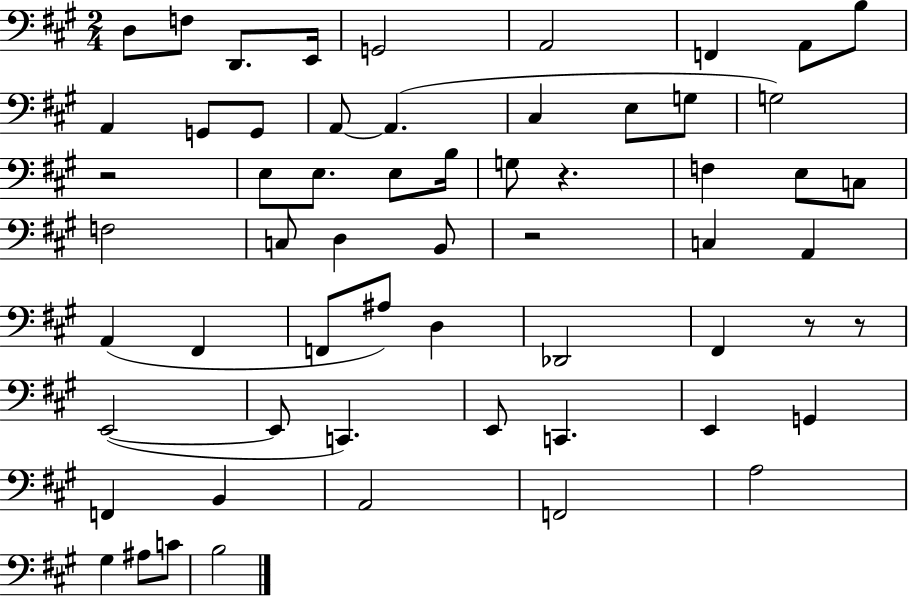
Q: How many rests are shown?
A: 5